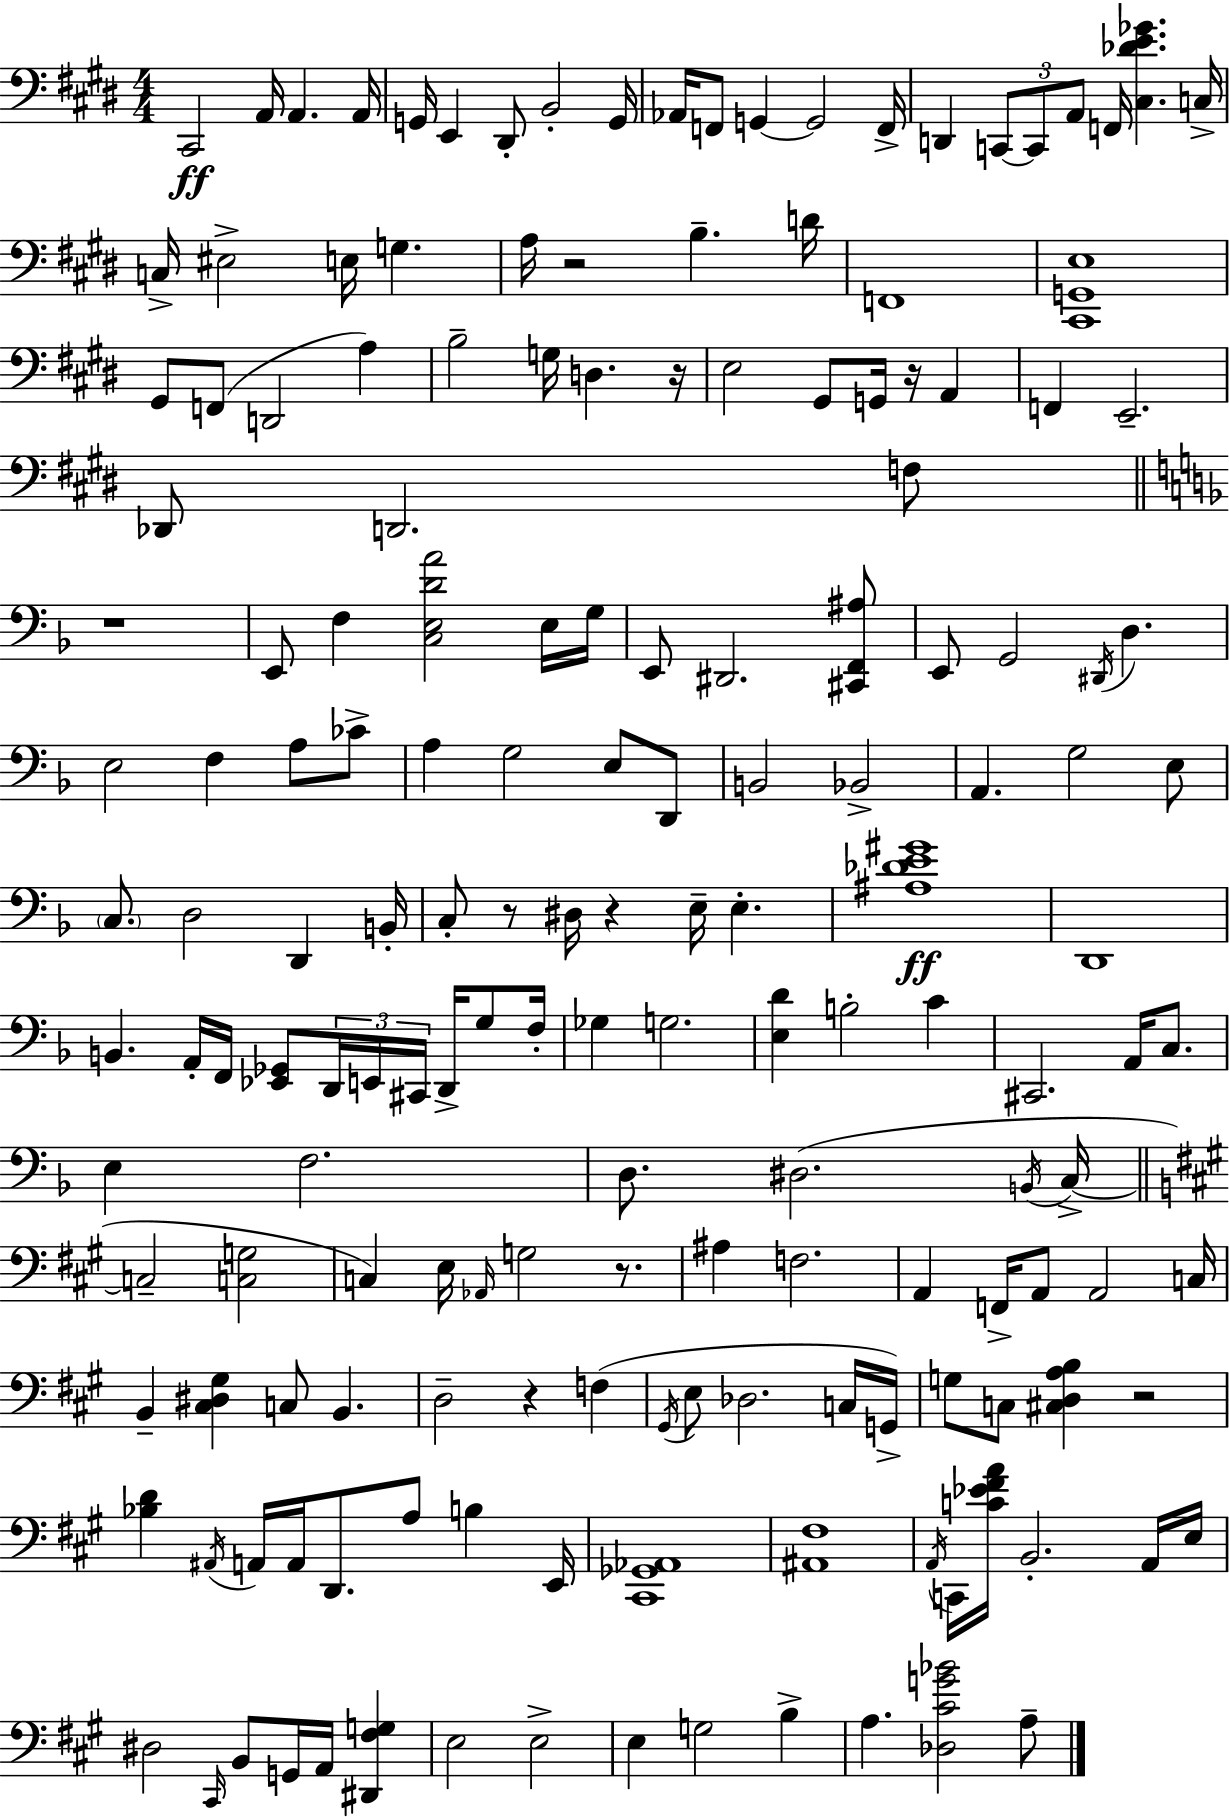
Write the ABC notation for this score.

X:1
T:
M:4/4
L:1/8
K:E clef=bass
!ff!C,,4 A,,/2 A,,3 A,,/2 | =G,,/2 E,,2 .D,, .B,,4 =G,,/2 | _A,,/2 =F,, =G,,2- =G,,4 !accent!=F,,/2 | =D,,2 (3=C,,- =C,, A,, =F,,/2 [^C,_DE_G]3 !accent!=C,/2 |
!accent!=C,/2 !accent!^E,4 =E,/2 =G,3 | A,/2 z4 !tenuto!B,3 =D/2 | =F,,8 | [C,,=G,,E,]8 |
G,, (=F,, =D,,4 A,2) | !tenuto!B,4 =G,/2 =D,3 z/2 | E,4 G,, =G,,/2 z/2 A,,2 | =F,,2 !tenuto!E,,6 |
_D,, =D,,6 =F, ||
K:F clef=bass
z8 | E,, F,2 [C,E,DA]4 E,/2 G,/2 | E,, ^D,,6 [^C,,F,,^A,] | E,, G,,4 {/^D,,/2} =D,3 |
E,4 F,2 A, !accent!_C | A,2 G,4 E, D,, | =B,,4 !accent!_B,,4 | A,,3 G,4 E, |
C,3/2 D,4 D,,2 .=B,,/2 | .C, z ^D,/2 z2 !tenuto!E,/2 .E,3 | !ff![^A,_DE^G]8 | D,,8 |
=B,,3 .A,,/2 F,,/2 [_E,,_G,,] (3D,,/2 =E,,/2 ^C,,/2 !accent!D,,/2 =G, .F,/2 | _G,2 =G,6 | [E,D]2 .=B,4 C2 | ^C,,6 A,,/2 =C,3/2 |
E,2 F,6 | D,3/2 (^D,6 {/=B,,/2} !accent!C,/2- ||
K:A clef=bass
!tenuto!=C,4 [=C,=G,]4 | =C,2) E,/2 {_A,,/2} =G,4 z3/2 | ^A,2 =F,6 | A,,2 !accent!=F,,/2 A,, A,,4 =C,/2 |
!tenuto!B,,2 [C,^D,G,]2 =C, B,,3 | !tenuto!D,4 z2 (=F,2 | {/G,,/2} E, _D,6 =C,/2 !accent!=G,,/2) | =G, =C, [^C,D,A,B,]2 z4 |
[_B,D]2 {/^A,,/2} =A,,/2 =A,,/2 D,,3/2 =A, =B,2 E,,/2 | [C,,_G,,_A,,]8 | [^A,,F,]8 | {/A,,/2} =C,,/2 [=C_EFA]/2 .B,,6 A,,/2 =E,/2 |
^D,4 {C,,/2} B,, =G,,/2 A,,/2 [^D,,F,=G,]2 | E,4 !accent!E,4 | E,2 =G,4 !accent!B,2 | A,3 [_D,C=G_B]4 !tenuto!A, |]